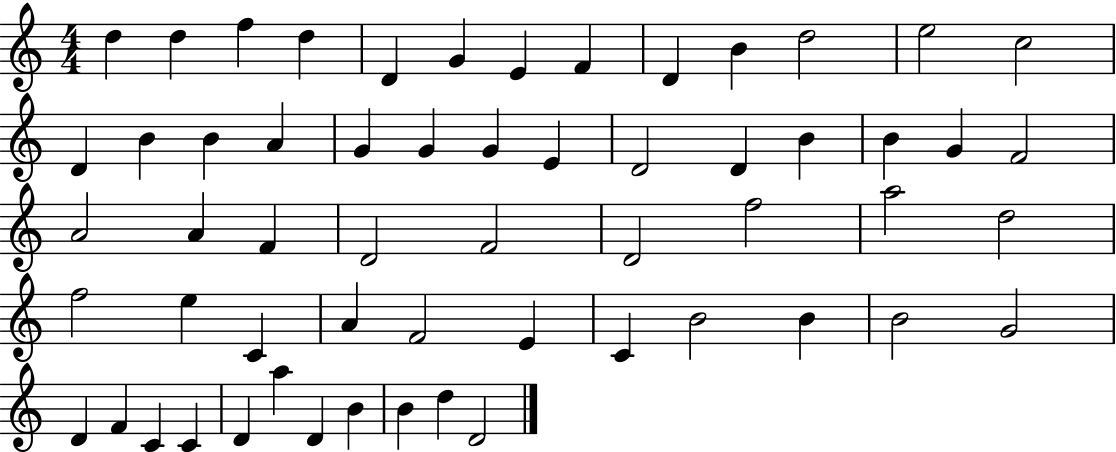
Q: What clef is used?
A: treble